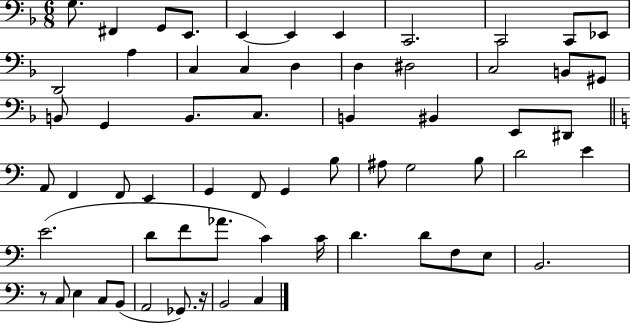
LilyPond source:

{
  \clef bass
  \numericTimeSignature
  \time 6/8
  \key f \major
  g8. fis,4 g,8 e,8. | e,4~ e,4 e,4 | c,2. | c,2 c,8 ees,8 | \break d,2 a4 | c4 c4 d4 | d4 dis2 | c2 b,8 gis,8 | \break b,8 g,4 b,8. c8. | b,4 bis,4 e,8 dis,8 | \bar "||" \break \key c \major a,8 f,4 f,8 e,4 | g,4 f,8 g,4 b8 | ais8 g2 b8 | d'2 e'4 | \break e'2.( | d'8 f'8 aes'8. c'4) c'16 | d'4. d'8 f8 e8 | b,2. | \break r8 c8 e4 c8 b,8( | a,2 ges,8.) r16 | b,2 c4 | \bar "|."
}